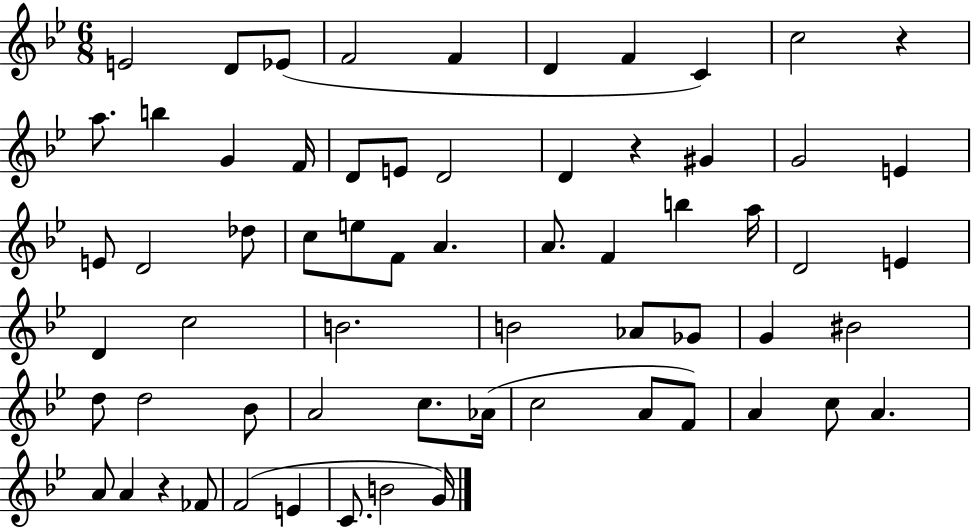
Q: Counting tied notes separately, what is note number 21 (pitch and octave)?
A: E4